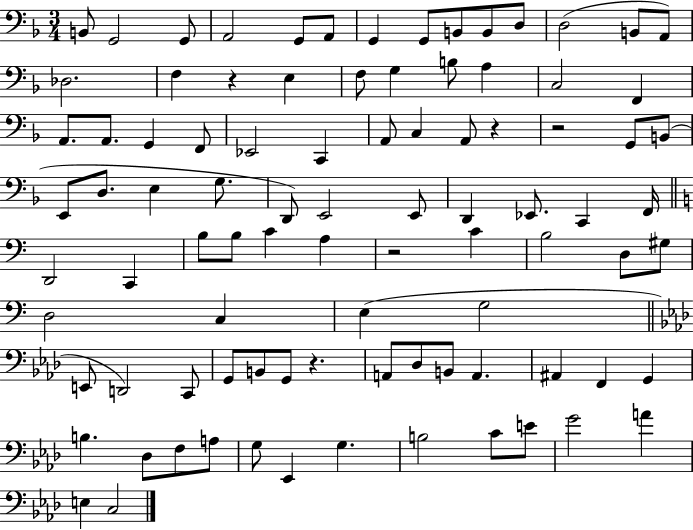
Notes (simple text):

B2/e G2/h G2/e A2/h G2/e A2/e G2/q G2/e B2/e B2/e D3/e D3/h B2/e A2/e Db3/h. F3/q R/q E3/q F3/e G3/q B3/e A3/q C3/h F2/q A2/e. A2/e. G2/q F2/e Eb2/h C2/q A2/e C3/q A2/e R/q R/h G2/e B2/e E2/e D3/e. E3/q G3/e. D2/e E2/h E2/e D2/q Eb2/e. C2/q F2/s D2/h C2/q B3/e B3/e C4/q A3/q R/h C4/q B3/h D3/e G#3/e D3/h C3/q E3/q G3/h E2/e D2/h C2/e G2/e B2/e G2/e R/q. A2/e Db3/e B2/e A2/q. A#2/q F2/q G2/q B3/q. Db3/e F3/e A3/e G3/e Eb2/q G3/q. B3/h C4/e E4/e G4/h A4/q E3/q C3/h